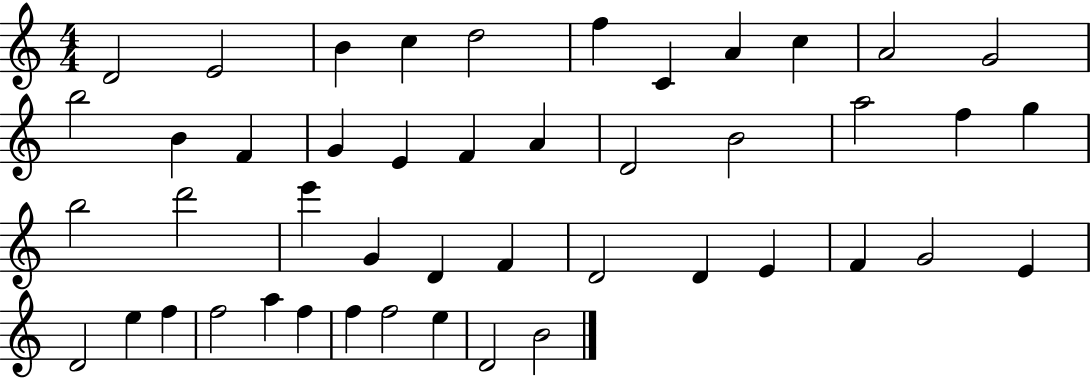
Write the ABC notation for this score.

X:1
T:
M:4/4
L:1/8
K:C
D4 E4 | B2 c2 d4 | f2 C2 A2 c2 | A4 G4 |
b4 B2 F2 | G2 E2 F2 A2 | D4 B4 | a4 f2 g2 |
b4 d'4 | e'2 G2 D2 F2 | D4 D2 E2 | F2 G4 E2 |
D4 e2 f2 | f4 a2 f2 | f2 f4 e2 | D4 B4 |]